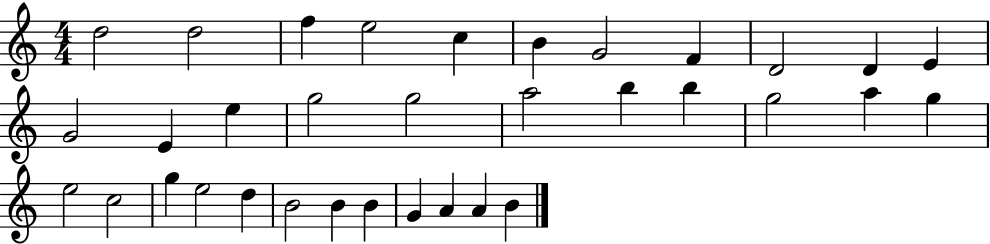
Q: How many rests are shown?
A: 0